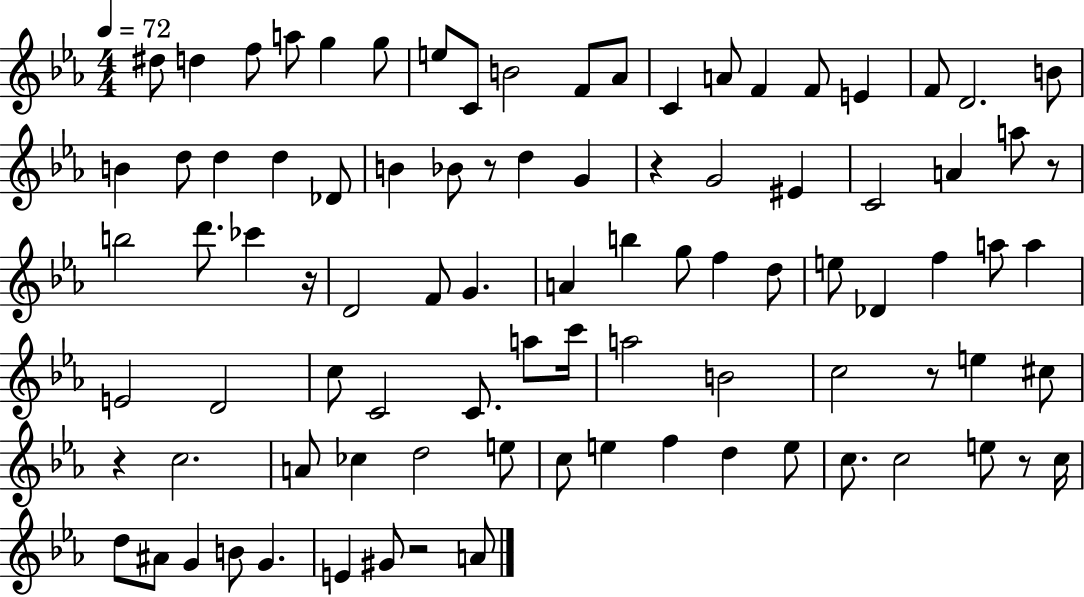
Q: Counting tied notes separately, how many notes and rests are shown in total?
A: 91